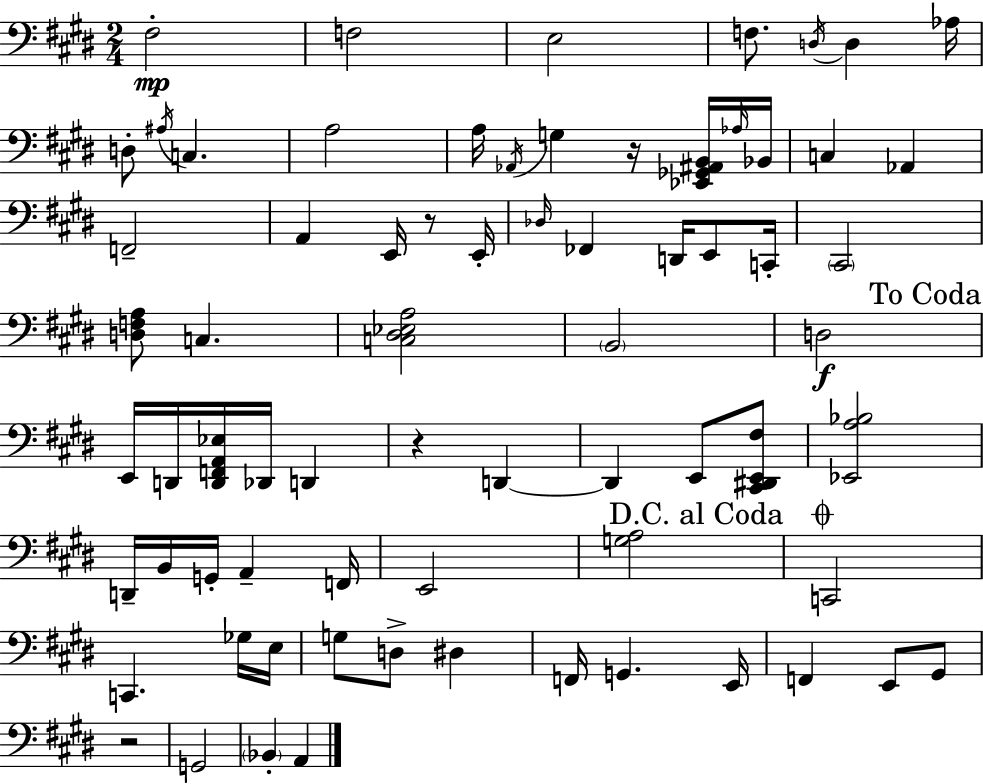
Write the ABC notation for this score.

X:1
T:
M:2/4
L:1/8
K:E clef=bass
!mp!.F,4 | =F,4 | E,4 | =F,3/2 {/=D,/2} =D,2 _A,/2 |
.=D, {/^A,/2} =C,3 | A,4 | A,/2 {/_A,,/2} =G,2 z/2 [_E,,_G,,^A,,B,,]/2 {_A,/2} _B,,/2 | =C,2 _A,,2 |
!tenuto!=F,,4 | A,,2 E,,/2 z .E,,/2 | {_D,/2} _F,,2 =D,,/2 E,, .=C,,/2 | C,,4 |
[=D,=F,A,] =C,3 | [=C,D,_E,A,]4 | B,,4 | !f!=D,4 "^To Coda"|
E,,/2 =D,,/2 [=D,,=F,,A,,_E,]/2 _D,,/2 =D,,2 | z2 =D,,2- | =D,,2 E,, [C,,^D,,E,,F,] | [_E,,A,_B,]4 |
!tenuto!=D,,/2 B,,/2 .=G,,/2 !tenuto!A,,2 =F,,/2 | E,,4 | [=G,A,]4 "^D.C. al Coda"| !coda!=C,,4 |
=C,,3 _G,/2 E,/2 | =G, !accent!=D, ^D,2 | =F,,/2 =G,,3 E,,/2 | =F,,2 E,, G,, |
z4 | =G,,4 | ._B,,2 A,,2 |]